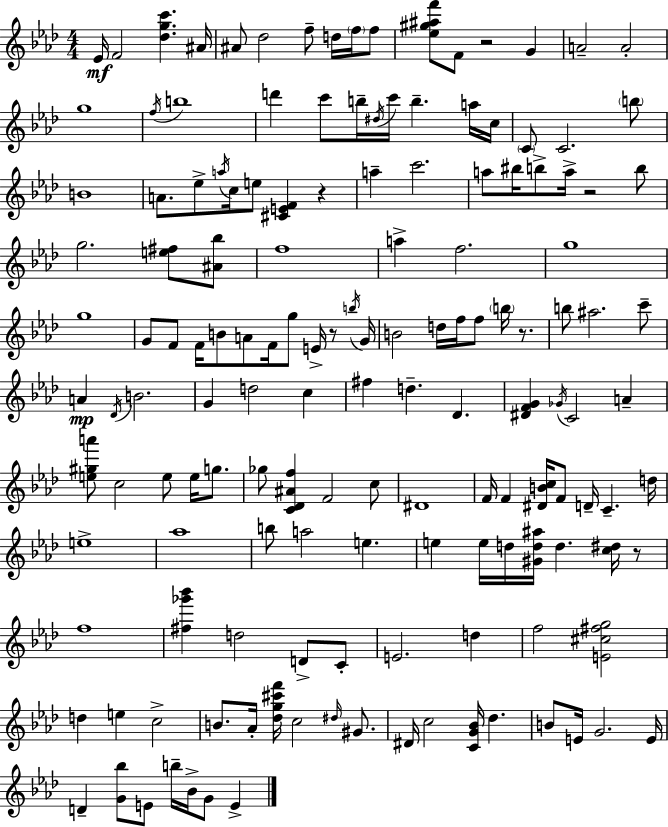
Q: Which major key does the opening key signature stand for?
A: Ab major